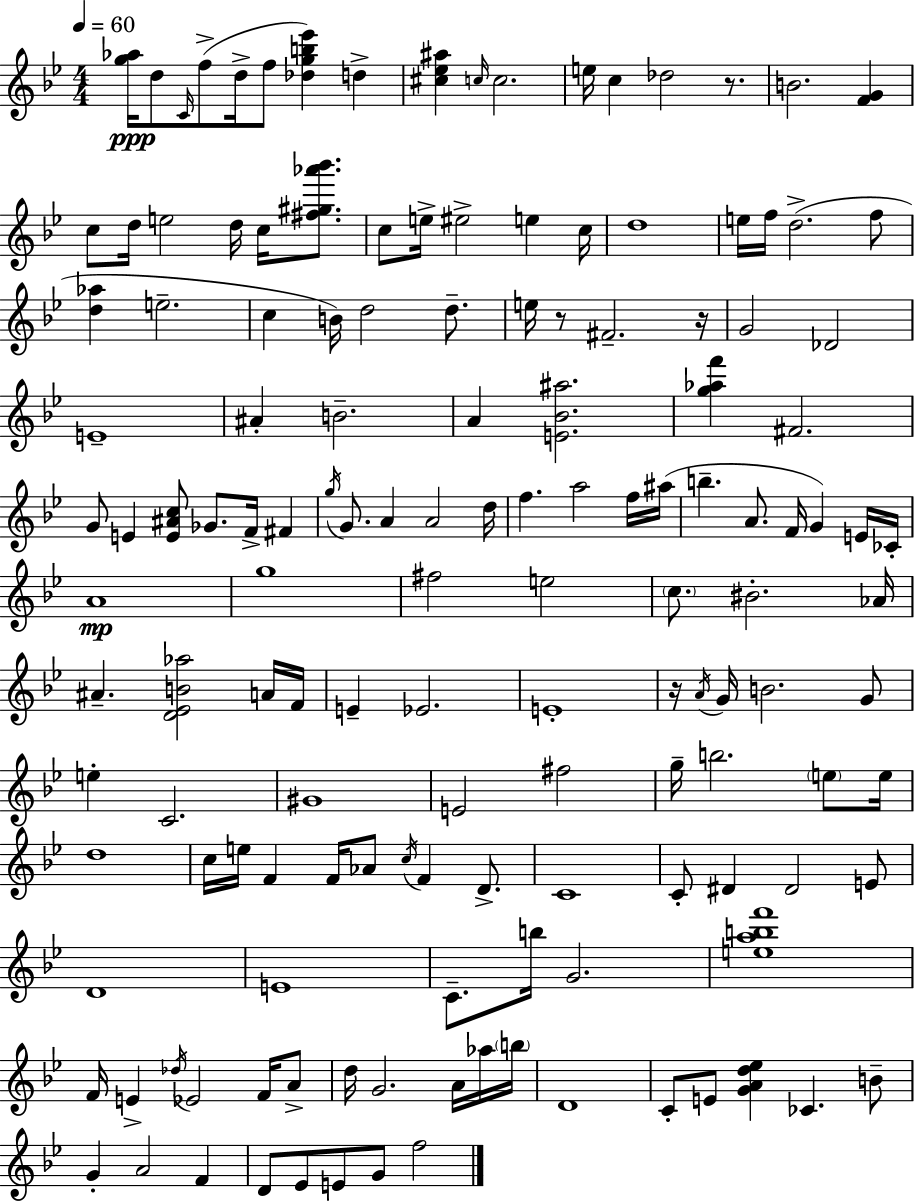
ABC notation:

X:1
T:
M:4/4
L:1/8
Q:1/4=60
K:Bb
!ppp![g_a]/2 d {C/2} (!accent!f !accent!d/2 f [_dg=be']2) !accent!=d2 | [^ce^a]2 {=c/2} =c6 | =e/2 c2 _d4 z3/2 | =B6 [FG]2 |
c d/2 =e4 d/2 c/2 [^f^g_a'b']3/2 | c !accent!=e/2 !accent!^e4 =e2 c/2 | d8 | =e/2 f/2 (!accent!d6 f |
[d_a]2 !tenuto!=e6 | c2 =B/2) d4 !tenuto!d3/2 | =e/2 z !tenuto!^F6 z/2 | G4 _D4 |
!tenuto!=E8 | .^A2 !tenuto!=B6 | A2 [=EB^a]6 | [g_af']2 ^F6 |
G =E2 [=E^Ac] _G3/2 !accent!F/2 ^F2 | {/g/2} G3/2 A2 A4 d/2 | f3 a4 f/2 (^a/2 | !tenuto!=b3 A3/2 F/2 G2) =E/2 ._C/2 |
!mp!A8 | g8 | ^f4 =e4 | c3/2 .^B6 _A/2 |
!tenuto!^A3 [DE=B_a]4 =A/2 F/2 | !tenuto!=E2 _E6 | .=E8 | z/2 {/A/2} G/2 =B6 G |
.=e2 C6 | ^G8 | =E4 ^f4 | !tenuto!g/2 =b6 =e =e/2 |
d8 | c/2 =e/2 F2 F/2 _A {/c/2} F2 !accent!D3/2 | C8 | .C ^D2 ^D4 =E |
D8 | =E8 | !tenuto!C3/2 =b/2 G6 | [=ea=bf']8 |
F/2 !accent!=E2 {/_d/2} _E4 F/2 !accent!A | d/2 G6 A/2 _a/2 =b/2 | D8 | .C =E [GAd_e]2 _C3 !tenuto!=B |
.G2 A4 F2 | D E =E G f4 |]